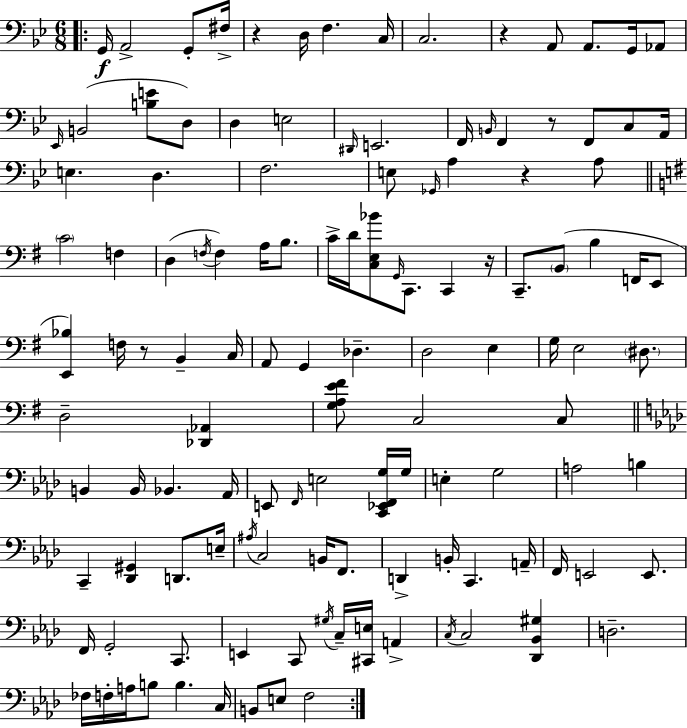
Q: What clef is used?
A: bass